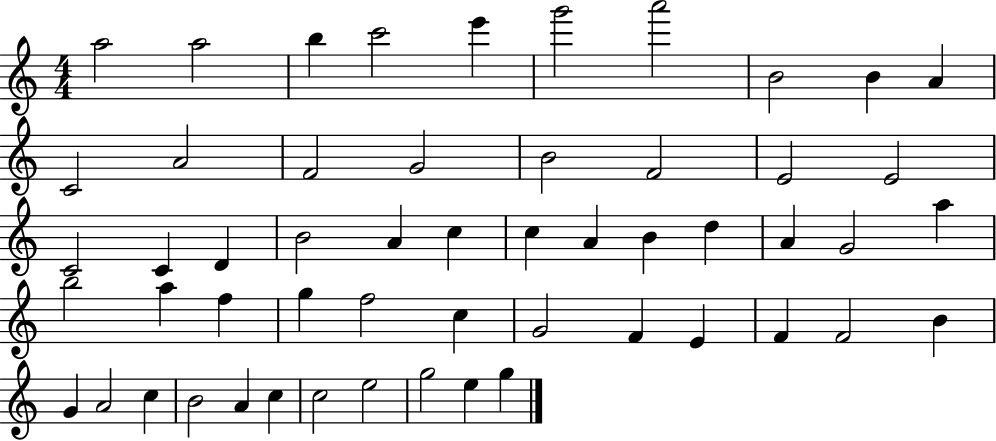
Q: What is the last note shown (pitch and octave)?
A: G5